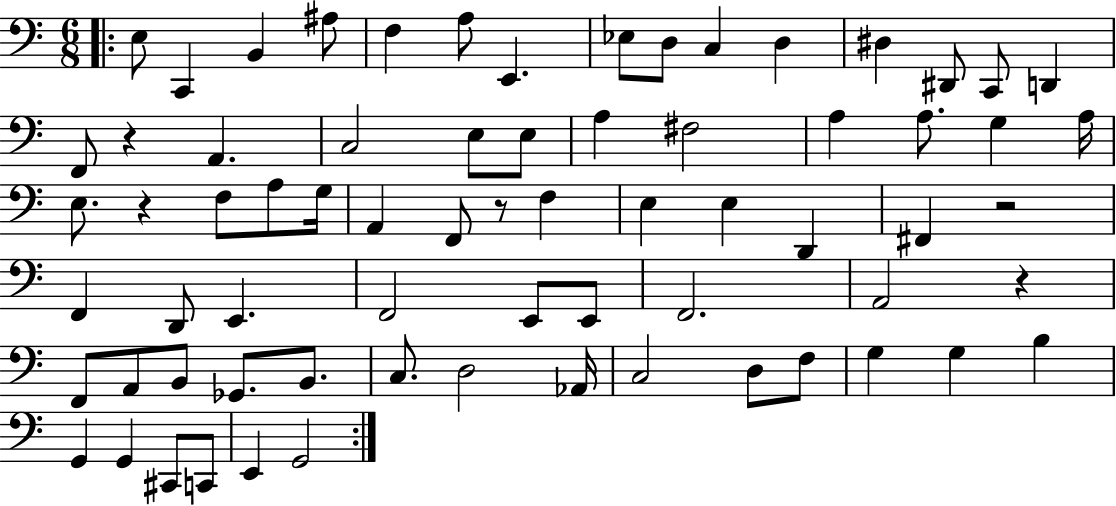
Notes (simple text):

E3/e C2/q B2/q A#3/e F3/q A3/e E2/q. Eb3/e D3/e C3/q D3/q D#3/q D#2/e C2/e D2/q F2/e R/q A2/q. C3/h E3/e E3/e A3/q F#3/h A3/q A3/e. G3/q A3/s E3/e. R/q F3/e A3/e G3/s A2/q F2/e R/e F3/q E3/q E3/q D2/q F#2/q R/h F2/q D2/e E2/q. F2/h E2/e E2/e F2/h. A2/h R/q F2/e A2/e B2/e Gb2/e. B2/e. C3/e. D3/h Ab2/s C3/h D3/e F3/e G3/q G3/q B3/q G2/q G2/q C#2/e C2/e E2/q G2/h